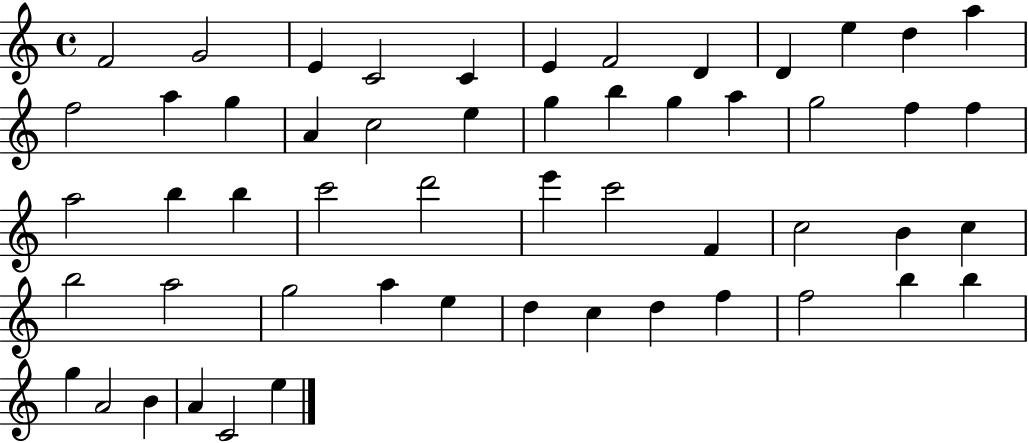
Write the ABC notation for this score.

X:1
T:
M:C
L:1/8
K:C
F4 G4 | E2 C4 C2 | E2 F4 D2 | D2 e2 d2 a2 |
f4 a2 g2 | A2 c4 e2 | g2 b2 g2 a2 | g4 f2 f2 |
a4 b2 b2 | c'4 d'4 | e'2 c'4 F2 | c4 B2 c2 |
b4 a4 | g4 a2 e2 | d2 c2 d2 f2 | f4 b2 b2 |
g2 A4 B2 | A2 C4 e2 |]